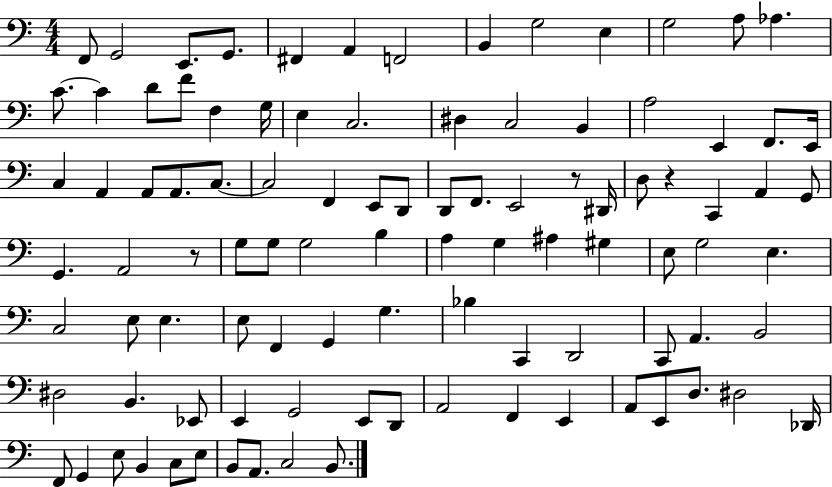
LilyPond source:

{
  \clef bass
  \numericTimeSignature
  \time 4/4
  \key c \major
  f,8 g,2 e,8. g,8. | fis,4 a,4 f,2 | b,4 g2 e4 | g2 a8 aes4. | \break c'8.~ c'4 d'8 f'8 f4 g16 | e4 c2. | dis4 c2 b,4 | a2 e,4 f,8. e,16 | \break c4 a,4 a,8 a,8. c8.~ | c2 f,4 e,8 d,8 | d,8 f,8. e,2 r8 dis,16 | d8 r4 c,4 a,4 g,8 | \break g,4. a,2 r8 | g8 g8 g2 b4 | a4 g4 ais4 gis4 | e8 g2 e4. | \break c2 e8 e4. | e8 f,4 g,4 g4. | bes4 c,4 d,2 | c,8 a,4. b,2 | \break dis2 b,4. ees,8 | e,4 g,2 e,8 d,8 | a,2 f,4 e,4 | a,8 e,8 d8. dis2 des,16 | \break f,8 g,4 e8 b,4 c8 e8 | b,8 a,8. c2 b,8. | \bar "|."
}